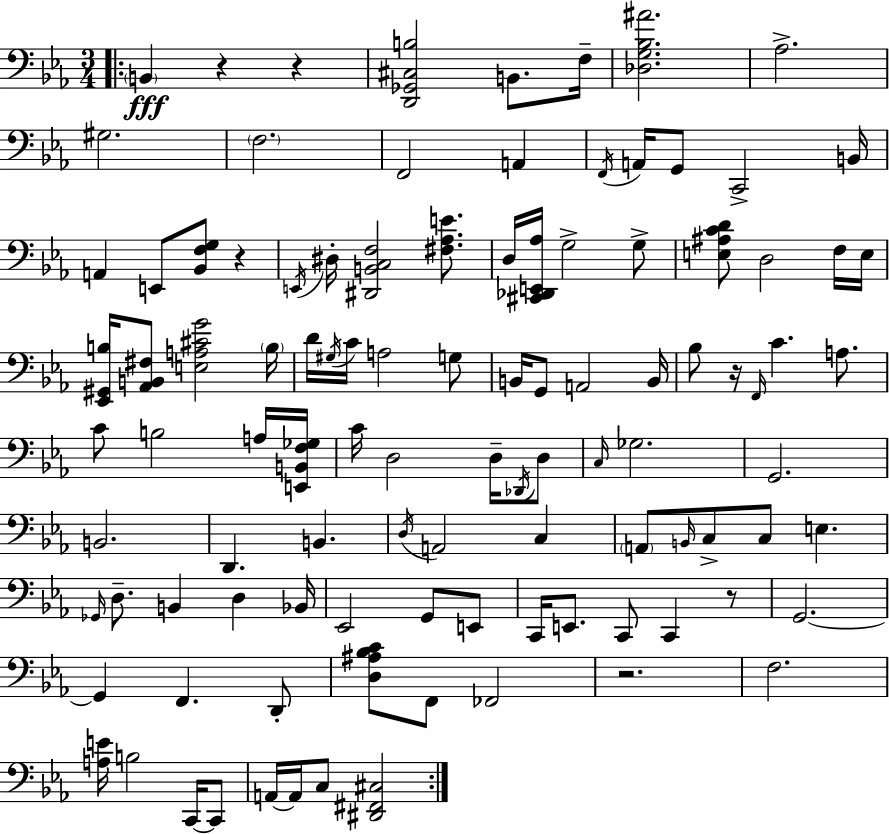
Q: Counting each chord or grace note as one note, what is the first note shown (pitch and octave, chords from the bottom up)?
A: B2